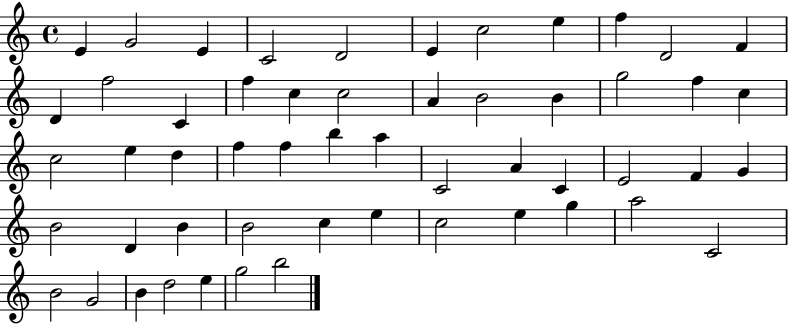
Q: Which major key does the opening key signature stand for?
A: C major